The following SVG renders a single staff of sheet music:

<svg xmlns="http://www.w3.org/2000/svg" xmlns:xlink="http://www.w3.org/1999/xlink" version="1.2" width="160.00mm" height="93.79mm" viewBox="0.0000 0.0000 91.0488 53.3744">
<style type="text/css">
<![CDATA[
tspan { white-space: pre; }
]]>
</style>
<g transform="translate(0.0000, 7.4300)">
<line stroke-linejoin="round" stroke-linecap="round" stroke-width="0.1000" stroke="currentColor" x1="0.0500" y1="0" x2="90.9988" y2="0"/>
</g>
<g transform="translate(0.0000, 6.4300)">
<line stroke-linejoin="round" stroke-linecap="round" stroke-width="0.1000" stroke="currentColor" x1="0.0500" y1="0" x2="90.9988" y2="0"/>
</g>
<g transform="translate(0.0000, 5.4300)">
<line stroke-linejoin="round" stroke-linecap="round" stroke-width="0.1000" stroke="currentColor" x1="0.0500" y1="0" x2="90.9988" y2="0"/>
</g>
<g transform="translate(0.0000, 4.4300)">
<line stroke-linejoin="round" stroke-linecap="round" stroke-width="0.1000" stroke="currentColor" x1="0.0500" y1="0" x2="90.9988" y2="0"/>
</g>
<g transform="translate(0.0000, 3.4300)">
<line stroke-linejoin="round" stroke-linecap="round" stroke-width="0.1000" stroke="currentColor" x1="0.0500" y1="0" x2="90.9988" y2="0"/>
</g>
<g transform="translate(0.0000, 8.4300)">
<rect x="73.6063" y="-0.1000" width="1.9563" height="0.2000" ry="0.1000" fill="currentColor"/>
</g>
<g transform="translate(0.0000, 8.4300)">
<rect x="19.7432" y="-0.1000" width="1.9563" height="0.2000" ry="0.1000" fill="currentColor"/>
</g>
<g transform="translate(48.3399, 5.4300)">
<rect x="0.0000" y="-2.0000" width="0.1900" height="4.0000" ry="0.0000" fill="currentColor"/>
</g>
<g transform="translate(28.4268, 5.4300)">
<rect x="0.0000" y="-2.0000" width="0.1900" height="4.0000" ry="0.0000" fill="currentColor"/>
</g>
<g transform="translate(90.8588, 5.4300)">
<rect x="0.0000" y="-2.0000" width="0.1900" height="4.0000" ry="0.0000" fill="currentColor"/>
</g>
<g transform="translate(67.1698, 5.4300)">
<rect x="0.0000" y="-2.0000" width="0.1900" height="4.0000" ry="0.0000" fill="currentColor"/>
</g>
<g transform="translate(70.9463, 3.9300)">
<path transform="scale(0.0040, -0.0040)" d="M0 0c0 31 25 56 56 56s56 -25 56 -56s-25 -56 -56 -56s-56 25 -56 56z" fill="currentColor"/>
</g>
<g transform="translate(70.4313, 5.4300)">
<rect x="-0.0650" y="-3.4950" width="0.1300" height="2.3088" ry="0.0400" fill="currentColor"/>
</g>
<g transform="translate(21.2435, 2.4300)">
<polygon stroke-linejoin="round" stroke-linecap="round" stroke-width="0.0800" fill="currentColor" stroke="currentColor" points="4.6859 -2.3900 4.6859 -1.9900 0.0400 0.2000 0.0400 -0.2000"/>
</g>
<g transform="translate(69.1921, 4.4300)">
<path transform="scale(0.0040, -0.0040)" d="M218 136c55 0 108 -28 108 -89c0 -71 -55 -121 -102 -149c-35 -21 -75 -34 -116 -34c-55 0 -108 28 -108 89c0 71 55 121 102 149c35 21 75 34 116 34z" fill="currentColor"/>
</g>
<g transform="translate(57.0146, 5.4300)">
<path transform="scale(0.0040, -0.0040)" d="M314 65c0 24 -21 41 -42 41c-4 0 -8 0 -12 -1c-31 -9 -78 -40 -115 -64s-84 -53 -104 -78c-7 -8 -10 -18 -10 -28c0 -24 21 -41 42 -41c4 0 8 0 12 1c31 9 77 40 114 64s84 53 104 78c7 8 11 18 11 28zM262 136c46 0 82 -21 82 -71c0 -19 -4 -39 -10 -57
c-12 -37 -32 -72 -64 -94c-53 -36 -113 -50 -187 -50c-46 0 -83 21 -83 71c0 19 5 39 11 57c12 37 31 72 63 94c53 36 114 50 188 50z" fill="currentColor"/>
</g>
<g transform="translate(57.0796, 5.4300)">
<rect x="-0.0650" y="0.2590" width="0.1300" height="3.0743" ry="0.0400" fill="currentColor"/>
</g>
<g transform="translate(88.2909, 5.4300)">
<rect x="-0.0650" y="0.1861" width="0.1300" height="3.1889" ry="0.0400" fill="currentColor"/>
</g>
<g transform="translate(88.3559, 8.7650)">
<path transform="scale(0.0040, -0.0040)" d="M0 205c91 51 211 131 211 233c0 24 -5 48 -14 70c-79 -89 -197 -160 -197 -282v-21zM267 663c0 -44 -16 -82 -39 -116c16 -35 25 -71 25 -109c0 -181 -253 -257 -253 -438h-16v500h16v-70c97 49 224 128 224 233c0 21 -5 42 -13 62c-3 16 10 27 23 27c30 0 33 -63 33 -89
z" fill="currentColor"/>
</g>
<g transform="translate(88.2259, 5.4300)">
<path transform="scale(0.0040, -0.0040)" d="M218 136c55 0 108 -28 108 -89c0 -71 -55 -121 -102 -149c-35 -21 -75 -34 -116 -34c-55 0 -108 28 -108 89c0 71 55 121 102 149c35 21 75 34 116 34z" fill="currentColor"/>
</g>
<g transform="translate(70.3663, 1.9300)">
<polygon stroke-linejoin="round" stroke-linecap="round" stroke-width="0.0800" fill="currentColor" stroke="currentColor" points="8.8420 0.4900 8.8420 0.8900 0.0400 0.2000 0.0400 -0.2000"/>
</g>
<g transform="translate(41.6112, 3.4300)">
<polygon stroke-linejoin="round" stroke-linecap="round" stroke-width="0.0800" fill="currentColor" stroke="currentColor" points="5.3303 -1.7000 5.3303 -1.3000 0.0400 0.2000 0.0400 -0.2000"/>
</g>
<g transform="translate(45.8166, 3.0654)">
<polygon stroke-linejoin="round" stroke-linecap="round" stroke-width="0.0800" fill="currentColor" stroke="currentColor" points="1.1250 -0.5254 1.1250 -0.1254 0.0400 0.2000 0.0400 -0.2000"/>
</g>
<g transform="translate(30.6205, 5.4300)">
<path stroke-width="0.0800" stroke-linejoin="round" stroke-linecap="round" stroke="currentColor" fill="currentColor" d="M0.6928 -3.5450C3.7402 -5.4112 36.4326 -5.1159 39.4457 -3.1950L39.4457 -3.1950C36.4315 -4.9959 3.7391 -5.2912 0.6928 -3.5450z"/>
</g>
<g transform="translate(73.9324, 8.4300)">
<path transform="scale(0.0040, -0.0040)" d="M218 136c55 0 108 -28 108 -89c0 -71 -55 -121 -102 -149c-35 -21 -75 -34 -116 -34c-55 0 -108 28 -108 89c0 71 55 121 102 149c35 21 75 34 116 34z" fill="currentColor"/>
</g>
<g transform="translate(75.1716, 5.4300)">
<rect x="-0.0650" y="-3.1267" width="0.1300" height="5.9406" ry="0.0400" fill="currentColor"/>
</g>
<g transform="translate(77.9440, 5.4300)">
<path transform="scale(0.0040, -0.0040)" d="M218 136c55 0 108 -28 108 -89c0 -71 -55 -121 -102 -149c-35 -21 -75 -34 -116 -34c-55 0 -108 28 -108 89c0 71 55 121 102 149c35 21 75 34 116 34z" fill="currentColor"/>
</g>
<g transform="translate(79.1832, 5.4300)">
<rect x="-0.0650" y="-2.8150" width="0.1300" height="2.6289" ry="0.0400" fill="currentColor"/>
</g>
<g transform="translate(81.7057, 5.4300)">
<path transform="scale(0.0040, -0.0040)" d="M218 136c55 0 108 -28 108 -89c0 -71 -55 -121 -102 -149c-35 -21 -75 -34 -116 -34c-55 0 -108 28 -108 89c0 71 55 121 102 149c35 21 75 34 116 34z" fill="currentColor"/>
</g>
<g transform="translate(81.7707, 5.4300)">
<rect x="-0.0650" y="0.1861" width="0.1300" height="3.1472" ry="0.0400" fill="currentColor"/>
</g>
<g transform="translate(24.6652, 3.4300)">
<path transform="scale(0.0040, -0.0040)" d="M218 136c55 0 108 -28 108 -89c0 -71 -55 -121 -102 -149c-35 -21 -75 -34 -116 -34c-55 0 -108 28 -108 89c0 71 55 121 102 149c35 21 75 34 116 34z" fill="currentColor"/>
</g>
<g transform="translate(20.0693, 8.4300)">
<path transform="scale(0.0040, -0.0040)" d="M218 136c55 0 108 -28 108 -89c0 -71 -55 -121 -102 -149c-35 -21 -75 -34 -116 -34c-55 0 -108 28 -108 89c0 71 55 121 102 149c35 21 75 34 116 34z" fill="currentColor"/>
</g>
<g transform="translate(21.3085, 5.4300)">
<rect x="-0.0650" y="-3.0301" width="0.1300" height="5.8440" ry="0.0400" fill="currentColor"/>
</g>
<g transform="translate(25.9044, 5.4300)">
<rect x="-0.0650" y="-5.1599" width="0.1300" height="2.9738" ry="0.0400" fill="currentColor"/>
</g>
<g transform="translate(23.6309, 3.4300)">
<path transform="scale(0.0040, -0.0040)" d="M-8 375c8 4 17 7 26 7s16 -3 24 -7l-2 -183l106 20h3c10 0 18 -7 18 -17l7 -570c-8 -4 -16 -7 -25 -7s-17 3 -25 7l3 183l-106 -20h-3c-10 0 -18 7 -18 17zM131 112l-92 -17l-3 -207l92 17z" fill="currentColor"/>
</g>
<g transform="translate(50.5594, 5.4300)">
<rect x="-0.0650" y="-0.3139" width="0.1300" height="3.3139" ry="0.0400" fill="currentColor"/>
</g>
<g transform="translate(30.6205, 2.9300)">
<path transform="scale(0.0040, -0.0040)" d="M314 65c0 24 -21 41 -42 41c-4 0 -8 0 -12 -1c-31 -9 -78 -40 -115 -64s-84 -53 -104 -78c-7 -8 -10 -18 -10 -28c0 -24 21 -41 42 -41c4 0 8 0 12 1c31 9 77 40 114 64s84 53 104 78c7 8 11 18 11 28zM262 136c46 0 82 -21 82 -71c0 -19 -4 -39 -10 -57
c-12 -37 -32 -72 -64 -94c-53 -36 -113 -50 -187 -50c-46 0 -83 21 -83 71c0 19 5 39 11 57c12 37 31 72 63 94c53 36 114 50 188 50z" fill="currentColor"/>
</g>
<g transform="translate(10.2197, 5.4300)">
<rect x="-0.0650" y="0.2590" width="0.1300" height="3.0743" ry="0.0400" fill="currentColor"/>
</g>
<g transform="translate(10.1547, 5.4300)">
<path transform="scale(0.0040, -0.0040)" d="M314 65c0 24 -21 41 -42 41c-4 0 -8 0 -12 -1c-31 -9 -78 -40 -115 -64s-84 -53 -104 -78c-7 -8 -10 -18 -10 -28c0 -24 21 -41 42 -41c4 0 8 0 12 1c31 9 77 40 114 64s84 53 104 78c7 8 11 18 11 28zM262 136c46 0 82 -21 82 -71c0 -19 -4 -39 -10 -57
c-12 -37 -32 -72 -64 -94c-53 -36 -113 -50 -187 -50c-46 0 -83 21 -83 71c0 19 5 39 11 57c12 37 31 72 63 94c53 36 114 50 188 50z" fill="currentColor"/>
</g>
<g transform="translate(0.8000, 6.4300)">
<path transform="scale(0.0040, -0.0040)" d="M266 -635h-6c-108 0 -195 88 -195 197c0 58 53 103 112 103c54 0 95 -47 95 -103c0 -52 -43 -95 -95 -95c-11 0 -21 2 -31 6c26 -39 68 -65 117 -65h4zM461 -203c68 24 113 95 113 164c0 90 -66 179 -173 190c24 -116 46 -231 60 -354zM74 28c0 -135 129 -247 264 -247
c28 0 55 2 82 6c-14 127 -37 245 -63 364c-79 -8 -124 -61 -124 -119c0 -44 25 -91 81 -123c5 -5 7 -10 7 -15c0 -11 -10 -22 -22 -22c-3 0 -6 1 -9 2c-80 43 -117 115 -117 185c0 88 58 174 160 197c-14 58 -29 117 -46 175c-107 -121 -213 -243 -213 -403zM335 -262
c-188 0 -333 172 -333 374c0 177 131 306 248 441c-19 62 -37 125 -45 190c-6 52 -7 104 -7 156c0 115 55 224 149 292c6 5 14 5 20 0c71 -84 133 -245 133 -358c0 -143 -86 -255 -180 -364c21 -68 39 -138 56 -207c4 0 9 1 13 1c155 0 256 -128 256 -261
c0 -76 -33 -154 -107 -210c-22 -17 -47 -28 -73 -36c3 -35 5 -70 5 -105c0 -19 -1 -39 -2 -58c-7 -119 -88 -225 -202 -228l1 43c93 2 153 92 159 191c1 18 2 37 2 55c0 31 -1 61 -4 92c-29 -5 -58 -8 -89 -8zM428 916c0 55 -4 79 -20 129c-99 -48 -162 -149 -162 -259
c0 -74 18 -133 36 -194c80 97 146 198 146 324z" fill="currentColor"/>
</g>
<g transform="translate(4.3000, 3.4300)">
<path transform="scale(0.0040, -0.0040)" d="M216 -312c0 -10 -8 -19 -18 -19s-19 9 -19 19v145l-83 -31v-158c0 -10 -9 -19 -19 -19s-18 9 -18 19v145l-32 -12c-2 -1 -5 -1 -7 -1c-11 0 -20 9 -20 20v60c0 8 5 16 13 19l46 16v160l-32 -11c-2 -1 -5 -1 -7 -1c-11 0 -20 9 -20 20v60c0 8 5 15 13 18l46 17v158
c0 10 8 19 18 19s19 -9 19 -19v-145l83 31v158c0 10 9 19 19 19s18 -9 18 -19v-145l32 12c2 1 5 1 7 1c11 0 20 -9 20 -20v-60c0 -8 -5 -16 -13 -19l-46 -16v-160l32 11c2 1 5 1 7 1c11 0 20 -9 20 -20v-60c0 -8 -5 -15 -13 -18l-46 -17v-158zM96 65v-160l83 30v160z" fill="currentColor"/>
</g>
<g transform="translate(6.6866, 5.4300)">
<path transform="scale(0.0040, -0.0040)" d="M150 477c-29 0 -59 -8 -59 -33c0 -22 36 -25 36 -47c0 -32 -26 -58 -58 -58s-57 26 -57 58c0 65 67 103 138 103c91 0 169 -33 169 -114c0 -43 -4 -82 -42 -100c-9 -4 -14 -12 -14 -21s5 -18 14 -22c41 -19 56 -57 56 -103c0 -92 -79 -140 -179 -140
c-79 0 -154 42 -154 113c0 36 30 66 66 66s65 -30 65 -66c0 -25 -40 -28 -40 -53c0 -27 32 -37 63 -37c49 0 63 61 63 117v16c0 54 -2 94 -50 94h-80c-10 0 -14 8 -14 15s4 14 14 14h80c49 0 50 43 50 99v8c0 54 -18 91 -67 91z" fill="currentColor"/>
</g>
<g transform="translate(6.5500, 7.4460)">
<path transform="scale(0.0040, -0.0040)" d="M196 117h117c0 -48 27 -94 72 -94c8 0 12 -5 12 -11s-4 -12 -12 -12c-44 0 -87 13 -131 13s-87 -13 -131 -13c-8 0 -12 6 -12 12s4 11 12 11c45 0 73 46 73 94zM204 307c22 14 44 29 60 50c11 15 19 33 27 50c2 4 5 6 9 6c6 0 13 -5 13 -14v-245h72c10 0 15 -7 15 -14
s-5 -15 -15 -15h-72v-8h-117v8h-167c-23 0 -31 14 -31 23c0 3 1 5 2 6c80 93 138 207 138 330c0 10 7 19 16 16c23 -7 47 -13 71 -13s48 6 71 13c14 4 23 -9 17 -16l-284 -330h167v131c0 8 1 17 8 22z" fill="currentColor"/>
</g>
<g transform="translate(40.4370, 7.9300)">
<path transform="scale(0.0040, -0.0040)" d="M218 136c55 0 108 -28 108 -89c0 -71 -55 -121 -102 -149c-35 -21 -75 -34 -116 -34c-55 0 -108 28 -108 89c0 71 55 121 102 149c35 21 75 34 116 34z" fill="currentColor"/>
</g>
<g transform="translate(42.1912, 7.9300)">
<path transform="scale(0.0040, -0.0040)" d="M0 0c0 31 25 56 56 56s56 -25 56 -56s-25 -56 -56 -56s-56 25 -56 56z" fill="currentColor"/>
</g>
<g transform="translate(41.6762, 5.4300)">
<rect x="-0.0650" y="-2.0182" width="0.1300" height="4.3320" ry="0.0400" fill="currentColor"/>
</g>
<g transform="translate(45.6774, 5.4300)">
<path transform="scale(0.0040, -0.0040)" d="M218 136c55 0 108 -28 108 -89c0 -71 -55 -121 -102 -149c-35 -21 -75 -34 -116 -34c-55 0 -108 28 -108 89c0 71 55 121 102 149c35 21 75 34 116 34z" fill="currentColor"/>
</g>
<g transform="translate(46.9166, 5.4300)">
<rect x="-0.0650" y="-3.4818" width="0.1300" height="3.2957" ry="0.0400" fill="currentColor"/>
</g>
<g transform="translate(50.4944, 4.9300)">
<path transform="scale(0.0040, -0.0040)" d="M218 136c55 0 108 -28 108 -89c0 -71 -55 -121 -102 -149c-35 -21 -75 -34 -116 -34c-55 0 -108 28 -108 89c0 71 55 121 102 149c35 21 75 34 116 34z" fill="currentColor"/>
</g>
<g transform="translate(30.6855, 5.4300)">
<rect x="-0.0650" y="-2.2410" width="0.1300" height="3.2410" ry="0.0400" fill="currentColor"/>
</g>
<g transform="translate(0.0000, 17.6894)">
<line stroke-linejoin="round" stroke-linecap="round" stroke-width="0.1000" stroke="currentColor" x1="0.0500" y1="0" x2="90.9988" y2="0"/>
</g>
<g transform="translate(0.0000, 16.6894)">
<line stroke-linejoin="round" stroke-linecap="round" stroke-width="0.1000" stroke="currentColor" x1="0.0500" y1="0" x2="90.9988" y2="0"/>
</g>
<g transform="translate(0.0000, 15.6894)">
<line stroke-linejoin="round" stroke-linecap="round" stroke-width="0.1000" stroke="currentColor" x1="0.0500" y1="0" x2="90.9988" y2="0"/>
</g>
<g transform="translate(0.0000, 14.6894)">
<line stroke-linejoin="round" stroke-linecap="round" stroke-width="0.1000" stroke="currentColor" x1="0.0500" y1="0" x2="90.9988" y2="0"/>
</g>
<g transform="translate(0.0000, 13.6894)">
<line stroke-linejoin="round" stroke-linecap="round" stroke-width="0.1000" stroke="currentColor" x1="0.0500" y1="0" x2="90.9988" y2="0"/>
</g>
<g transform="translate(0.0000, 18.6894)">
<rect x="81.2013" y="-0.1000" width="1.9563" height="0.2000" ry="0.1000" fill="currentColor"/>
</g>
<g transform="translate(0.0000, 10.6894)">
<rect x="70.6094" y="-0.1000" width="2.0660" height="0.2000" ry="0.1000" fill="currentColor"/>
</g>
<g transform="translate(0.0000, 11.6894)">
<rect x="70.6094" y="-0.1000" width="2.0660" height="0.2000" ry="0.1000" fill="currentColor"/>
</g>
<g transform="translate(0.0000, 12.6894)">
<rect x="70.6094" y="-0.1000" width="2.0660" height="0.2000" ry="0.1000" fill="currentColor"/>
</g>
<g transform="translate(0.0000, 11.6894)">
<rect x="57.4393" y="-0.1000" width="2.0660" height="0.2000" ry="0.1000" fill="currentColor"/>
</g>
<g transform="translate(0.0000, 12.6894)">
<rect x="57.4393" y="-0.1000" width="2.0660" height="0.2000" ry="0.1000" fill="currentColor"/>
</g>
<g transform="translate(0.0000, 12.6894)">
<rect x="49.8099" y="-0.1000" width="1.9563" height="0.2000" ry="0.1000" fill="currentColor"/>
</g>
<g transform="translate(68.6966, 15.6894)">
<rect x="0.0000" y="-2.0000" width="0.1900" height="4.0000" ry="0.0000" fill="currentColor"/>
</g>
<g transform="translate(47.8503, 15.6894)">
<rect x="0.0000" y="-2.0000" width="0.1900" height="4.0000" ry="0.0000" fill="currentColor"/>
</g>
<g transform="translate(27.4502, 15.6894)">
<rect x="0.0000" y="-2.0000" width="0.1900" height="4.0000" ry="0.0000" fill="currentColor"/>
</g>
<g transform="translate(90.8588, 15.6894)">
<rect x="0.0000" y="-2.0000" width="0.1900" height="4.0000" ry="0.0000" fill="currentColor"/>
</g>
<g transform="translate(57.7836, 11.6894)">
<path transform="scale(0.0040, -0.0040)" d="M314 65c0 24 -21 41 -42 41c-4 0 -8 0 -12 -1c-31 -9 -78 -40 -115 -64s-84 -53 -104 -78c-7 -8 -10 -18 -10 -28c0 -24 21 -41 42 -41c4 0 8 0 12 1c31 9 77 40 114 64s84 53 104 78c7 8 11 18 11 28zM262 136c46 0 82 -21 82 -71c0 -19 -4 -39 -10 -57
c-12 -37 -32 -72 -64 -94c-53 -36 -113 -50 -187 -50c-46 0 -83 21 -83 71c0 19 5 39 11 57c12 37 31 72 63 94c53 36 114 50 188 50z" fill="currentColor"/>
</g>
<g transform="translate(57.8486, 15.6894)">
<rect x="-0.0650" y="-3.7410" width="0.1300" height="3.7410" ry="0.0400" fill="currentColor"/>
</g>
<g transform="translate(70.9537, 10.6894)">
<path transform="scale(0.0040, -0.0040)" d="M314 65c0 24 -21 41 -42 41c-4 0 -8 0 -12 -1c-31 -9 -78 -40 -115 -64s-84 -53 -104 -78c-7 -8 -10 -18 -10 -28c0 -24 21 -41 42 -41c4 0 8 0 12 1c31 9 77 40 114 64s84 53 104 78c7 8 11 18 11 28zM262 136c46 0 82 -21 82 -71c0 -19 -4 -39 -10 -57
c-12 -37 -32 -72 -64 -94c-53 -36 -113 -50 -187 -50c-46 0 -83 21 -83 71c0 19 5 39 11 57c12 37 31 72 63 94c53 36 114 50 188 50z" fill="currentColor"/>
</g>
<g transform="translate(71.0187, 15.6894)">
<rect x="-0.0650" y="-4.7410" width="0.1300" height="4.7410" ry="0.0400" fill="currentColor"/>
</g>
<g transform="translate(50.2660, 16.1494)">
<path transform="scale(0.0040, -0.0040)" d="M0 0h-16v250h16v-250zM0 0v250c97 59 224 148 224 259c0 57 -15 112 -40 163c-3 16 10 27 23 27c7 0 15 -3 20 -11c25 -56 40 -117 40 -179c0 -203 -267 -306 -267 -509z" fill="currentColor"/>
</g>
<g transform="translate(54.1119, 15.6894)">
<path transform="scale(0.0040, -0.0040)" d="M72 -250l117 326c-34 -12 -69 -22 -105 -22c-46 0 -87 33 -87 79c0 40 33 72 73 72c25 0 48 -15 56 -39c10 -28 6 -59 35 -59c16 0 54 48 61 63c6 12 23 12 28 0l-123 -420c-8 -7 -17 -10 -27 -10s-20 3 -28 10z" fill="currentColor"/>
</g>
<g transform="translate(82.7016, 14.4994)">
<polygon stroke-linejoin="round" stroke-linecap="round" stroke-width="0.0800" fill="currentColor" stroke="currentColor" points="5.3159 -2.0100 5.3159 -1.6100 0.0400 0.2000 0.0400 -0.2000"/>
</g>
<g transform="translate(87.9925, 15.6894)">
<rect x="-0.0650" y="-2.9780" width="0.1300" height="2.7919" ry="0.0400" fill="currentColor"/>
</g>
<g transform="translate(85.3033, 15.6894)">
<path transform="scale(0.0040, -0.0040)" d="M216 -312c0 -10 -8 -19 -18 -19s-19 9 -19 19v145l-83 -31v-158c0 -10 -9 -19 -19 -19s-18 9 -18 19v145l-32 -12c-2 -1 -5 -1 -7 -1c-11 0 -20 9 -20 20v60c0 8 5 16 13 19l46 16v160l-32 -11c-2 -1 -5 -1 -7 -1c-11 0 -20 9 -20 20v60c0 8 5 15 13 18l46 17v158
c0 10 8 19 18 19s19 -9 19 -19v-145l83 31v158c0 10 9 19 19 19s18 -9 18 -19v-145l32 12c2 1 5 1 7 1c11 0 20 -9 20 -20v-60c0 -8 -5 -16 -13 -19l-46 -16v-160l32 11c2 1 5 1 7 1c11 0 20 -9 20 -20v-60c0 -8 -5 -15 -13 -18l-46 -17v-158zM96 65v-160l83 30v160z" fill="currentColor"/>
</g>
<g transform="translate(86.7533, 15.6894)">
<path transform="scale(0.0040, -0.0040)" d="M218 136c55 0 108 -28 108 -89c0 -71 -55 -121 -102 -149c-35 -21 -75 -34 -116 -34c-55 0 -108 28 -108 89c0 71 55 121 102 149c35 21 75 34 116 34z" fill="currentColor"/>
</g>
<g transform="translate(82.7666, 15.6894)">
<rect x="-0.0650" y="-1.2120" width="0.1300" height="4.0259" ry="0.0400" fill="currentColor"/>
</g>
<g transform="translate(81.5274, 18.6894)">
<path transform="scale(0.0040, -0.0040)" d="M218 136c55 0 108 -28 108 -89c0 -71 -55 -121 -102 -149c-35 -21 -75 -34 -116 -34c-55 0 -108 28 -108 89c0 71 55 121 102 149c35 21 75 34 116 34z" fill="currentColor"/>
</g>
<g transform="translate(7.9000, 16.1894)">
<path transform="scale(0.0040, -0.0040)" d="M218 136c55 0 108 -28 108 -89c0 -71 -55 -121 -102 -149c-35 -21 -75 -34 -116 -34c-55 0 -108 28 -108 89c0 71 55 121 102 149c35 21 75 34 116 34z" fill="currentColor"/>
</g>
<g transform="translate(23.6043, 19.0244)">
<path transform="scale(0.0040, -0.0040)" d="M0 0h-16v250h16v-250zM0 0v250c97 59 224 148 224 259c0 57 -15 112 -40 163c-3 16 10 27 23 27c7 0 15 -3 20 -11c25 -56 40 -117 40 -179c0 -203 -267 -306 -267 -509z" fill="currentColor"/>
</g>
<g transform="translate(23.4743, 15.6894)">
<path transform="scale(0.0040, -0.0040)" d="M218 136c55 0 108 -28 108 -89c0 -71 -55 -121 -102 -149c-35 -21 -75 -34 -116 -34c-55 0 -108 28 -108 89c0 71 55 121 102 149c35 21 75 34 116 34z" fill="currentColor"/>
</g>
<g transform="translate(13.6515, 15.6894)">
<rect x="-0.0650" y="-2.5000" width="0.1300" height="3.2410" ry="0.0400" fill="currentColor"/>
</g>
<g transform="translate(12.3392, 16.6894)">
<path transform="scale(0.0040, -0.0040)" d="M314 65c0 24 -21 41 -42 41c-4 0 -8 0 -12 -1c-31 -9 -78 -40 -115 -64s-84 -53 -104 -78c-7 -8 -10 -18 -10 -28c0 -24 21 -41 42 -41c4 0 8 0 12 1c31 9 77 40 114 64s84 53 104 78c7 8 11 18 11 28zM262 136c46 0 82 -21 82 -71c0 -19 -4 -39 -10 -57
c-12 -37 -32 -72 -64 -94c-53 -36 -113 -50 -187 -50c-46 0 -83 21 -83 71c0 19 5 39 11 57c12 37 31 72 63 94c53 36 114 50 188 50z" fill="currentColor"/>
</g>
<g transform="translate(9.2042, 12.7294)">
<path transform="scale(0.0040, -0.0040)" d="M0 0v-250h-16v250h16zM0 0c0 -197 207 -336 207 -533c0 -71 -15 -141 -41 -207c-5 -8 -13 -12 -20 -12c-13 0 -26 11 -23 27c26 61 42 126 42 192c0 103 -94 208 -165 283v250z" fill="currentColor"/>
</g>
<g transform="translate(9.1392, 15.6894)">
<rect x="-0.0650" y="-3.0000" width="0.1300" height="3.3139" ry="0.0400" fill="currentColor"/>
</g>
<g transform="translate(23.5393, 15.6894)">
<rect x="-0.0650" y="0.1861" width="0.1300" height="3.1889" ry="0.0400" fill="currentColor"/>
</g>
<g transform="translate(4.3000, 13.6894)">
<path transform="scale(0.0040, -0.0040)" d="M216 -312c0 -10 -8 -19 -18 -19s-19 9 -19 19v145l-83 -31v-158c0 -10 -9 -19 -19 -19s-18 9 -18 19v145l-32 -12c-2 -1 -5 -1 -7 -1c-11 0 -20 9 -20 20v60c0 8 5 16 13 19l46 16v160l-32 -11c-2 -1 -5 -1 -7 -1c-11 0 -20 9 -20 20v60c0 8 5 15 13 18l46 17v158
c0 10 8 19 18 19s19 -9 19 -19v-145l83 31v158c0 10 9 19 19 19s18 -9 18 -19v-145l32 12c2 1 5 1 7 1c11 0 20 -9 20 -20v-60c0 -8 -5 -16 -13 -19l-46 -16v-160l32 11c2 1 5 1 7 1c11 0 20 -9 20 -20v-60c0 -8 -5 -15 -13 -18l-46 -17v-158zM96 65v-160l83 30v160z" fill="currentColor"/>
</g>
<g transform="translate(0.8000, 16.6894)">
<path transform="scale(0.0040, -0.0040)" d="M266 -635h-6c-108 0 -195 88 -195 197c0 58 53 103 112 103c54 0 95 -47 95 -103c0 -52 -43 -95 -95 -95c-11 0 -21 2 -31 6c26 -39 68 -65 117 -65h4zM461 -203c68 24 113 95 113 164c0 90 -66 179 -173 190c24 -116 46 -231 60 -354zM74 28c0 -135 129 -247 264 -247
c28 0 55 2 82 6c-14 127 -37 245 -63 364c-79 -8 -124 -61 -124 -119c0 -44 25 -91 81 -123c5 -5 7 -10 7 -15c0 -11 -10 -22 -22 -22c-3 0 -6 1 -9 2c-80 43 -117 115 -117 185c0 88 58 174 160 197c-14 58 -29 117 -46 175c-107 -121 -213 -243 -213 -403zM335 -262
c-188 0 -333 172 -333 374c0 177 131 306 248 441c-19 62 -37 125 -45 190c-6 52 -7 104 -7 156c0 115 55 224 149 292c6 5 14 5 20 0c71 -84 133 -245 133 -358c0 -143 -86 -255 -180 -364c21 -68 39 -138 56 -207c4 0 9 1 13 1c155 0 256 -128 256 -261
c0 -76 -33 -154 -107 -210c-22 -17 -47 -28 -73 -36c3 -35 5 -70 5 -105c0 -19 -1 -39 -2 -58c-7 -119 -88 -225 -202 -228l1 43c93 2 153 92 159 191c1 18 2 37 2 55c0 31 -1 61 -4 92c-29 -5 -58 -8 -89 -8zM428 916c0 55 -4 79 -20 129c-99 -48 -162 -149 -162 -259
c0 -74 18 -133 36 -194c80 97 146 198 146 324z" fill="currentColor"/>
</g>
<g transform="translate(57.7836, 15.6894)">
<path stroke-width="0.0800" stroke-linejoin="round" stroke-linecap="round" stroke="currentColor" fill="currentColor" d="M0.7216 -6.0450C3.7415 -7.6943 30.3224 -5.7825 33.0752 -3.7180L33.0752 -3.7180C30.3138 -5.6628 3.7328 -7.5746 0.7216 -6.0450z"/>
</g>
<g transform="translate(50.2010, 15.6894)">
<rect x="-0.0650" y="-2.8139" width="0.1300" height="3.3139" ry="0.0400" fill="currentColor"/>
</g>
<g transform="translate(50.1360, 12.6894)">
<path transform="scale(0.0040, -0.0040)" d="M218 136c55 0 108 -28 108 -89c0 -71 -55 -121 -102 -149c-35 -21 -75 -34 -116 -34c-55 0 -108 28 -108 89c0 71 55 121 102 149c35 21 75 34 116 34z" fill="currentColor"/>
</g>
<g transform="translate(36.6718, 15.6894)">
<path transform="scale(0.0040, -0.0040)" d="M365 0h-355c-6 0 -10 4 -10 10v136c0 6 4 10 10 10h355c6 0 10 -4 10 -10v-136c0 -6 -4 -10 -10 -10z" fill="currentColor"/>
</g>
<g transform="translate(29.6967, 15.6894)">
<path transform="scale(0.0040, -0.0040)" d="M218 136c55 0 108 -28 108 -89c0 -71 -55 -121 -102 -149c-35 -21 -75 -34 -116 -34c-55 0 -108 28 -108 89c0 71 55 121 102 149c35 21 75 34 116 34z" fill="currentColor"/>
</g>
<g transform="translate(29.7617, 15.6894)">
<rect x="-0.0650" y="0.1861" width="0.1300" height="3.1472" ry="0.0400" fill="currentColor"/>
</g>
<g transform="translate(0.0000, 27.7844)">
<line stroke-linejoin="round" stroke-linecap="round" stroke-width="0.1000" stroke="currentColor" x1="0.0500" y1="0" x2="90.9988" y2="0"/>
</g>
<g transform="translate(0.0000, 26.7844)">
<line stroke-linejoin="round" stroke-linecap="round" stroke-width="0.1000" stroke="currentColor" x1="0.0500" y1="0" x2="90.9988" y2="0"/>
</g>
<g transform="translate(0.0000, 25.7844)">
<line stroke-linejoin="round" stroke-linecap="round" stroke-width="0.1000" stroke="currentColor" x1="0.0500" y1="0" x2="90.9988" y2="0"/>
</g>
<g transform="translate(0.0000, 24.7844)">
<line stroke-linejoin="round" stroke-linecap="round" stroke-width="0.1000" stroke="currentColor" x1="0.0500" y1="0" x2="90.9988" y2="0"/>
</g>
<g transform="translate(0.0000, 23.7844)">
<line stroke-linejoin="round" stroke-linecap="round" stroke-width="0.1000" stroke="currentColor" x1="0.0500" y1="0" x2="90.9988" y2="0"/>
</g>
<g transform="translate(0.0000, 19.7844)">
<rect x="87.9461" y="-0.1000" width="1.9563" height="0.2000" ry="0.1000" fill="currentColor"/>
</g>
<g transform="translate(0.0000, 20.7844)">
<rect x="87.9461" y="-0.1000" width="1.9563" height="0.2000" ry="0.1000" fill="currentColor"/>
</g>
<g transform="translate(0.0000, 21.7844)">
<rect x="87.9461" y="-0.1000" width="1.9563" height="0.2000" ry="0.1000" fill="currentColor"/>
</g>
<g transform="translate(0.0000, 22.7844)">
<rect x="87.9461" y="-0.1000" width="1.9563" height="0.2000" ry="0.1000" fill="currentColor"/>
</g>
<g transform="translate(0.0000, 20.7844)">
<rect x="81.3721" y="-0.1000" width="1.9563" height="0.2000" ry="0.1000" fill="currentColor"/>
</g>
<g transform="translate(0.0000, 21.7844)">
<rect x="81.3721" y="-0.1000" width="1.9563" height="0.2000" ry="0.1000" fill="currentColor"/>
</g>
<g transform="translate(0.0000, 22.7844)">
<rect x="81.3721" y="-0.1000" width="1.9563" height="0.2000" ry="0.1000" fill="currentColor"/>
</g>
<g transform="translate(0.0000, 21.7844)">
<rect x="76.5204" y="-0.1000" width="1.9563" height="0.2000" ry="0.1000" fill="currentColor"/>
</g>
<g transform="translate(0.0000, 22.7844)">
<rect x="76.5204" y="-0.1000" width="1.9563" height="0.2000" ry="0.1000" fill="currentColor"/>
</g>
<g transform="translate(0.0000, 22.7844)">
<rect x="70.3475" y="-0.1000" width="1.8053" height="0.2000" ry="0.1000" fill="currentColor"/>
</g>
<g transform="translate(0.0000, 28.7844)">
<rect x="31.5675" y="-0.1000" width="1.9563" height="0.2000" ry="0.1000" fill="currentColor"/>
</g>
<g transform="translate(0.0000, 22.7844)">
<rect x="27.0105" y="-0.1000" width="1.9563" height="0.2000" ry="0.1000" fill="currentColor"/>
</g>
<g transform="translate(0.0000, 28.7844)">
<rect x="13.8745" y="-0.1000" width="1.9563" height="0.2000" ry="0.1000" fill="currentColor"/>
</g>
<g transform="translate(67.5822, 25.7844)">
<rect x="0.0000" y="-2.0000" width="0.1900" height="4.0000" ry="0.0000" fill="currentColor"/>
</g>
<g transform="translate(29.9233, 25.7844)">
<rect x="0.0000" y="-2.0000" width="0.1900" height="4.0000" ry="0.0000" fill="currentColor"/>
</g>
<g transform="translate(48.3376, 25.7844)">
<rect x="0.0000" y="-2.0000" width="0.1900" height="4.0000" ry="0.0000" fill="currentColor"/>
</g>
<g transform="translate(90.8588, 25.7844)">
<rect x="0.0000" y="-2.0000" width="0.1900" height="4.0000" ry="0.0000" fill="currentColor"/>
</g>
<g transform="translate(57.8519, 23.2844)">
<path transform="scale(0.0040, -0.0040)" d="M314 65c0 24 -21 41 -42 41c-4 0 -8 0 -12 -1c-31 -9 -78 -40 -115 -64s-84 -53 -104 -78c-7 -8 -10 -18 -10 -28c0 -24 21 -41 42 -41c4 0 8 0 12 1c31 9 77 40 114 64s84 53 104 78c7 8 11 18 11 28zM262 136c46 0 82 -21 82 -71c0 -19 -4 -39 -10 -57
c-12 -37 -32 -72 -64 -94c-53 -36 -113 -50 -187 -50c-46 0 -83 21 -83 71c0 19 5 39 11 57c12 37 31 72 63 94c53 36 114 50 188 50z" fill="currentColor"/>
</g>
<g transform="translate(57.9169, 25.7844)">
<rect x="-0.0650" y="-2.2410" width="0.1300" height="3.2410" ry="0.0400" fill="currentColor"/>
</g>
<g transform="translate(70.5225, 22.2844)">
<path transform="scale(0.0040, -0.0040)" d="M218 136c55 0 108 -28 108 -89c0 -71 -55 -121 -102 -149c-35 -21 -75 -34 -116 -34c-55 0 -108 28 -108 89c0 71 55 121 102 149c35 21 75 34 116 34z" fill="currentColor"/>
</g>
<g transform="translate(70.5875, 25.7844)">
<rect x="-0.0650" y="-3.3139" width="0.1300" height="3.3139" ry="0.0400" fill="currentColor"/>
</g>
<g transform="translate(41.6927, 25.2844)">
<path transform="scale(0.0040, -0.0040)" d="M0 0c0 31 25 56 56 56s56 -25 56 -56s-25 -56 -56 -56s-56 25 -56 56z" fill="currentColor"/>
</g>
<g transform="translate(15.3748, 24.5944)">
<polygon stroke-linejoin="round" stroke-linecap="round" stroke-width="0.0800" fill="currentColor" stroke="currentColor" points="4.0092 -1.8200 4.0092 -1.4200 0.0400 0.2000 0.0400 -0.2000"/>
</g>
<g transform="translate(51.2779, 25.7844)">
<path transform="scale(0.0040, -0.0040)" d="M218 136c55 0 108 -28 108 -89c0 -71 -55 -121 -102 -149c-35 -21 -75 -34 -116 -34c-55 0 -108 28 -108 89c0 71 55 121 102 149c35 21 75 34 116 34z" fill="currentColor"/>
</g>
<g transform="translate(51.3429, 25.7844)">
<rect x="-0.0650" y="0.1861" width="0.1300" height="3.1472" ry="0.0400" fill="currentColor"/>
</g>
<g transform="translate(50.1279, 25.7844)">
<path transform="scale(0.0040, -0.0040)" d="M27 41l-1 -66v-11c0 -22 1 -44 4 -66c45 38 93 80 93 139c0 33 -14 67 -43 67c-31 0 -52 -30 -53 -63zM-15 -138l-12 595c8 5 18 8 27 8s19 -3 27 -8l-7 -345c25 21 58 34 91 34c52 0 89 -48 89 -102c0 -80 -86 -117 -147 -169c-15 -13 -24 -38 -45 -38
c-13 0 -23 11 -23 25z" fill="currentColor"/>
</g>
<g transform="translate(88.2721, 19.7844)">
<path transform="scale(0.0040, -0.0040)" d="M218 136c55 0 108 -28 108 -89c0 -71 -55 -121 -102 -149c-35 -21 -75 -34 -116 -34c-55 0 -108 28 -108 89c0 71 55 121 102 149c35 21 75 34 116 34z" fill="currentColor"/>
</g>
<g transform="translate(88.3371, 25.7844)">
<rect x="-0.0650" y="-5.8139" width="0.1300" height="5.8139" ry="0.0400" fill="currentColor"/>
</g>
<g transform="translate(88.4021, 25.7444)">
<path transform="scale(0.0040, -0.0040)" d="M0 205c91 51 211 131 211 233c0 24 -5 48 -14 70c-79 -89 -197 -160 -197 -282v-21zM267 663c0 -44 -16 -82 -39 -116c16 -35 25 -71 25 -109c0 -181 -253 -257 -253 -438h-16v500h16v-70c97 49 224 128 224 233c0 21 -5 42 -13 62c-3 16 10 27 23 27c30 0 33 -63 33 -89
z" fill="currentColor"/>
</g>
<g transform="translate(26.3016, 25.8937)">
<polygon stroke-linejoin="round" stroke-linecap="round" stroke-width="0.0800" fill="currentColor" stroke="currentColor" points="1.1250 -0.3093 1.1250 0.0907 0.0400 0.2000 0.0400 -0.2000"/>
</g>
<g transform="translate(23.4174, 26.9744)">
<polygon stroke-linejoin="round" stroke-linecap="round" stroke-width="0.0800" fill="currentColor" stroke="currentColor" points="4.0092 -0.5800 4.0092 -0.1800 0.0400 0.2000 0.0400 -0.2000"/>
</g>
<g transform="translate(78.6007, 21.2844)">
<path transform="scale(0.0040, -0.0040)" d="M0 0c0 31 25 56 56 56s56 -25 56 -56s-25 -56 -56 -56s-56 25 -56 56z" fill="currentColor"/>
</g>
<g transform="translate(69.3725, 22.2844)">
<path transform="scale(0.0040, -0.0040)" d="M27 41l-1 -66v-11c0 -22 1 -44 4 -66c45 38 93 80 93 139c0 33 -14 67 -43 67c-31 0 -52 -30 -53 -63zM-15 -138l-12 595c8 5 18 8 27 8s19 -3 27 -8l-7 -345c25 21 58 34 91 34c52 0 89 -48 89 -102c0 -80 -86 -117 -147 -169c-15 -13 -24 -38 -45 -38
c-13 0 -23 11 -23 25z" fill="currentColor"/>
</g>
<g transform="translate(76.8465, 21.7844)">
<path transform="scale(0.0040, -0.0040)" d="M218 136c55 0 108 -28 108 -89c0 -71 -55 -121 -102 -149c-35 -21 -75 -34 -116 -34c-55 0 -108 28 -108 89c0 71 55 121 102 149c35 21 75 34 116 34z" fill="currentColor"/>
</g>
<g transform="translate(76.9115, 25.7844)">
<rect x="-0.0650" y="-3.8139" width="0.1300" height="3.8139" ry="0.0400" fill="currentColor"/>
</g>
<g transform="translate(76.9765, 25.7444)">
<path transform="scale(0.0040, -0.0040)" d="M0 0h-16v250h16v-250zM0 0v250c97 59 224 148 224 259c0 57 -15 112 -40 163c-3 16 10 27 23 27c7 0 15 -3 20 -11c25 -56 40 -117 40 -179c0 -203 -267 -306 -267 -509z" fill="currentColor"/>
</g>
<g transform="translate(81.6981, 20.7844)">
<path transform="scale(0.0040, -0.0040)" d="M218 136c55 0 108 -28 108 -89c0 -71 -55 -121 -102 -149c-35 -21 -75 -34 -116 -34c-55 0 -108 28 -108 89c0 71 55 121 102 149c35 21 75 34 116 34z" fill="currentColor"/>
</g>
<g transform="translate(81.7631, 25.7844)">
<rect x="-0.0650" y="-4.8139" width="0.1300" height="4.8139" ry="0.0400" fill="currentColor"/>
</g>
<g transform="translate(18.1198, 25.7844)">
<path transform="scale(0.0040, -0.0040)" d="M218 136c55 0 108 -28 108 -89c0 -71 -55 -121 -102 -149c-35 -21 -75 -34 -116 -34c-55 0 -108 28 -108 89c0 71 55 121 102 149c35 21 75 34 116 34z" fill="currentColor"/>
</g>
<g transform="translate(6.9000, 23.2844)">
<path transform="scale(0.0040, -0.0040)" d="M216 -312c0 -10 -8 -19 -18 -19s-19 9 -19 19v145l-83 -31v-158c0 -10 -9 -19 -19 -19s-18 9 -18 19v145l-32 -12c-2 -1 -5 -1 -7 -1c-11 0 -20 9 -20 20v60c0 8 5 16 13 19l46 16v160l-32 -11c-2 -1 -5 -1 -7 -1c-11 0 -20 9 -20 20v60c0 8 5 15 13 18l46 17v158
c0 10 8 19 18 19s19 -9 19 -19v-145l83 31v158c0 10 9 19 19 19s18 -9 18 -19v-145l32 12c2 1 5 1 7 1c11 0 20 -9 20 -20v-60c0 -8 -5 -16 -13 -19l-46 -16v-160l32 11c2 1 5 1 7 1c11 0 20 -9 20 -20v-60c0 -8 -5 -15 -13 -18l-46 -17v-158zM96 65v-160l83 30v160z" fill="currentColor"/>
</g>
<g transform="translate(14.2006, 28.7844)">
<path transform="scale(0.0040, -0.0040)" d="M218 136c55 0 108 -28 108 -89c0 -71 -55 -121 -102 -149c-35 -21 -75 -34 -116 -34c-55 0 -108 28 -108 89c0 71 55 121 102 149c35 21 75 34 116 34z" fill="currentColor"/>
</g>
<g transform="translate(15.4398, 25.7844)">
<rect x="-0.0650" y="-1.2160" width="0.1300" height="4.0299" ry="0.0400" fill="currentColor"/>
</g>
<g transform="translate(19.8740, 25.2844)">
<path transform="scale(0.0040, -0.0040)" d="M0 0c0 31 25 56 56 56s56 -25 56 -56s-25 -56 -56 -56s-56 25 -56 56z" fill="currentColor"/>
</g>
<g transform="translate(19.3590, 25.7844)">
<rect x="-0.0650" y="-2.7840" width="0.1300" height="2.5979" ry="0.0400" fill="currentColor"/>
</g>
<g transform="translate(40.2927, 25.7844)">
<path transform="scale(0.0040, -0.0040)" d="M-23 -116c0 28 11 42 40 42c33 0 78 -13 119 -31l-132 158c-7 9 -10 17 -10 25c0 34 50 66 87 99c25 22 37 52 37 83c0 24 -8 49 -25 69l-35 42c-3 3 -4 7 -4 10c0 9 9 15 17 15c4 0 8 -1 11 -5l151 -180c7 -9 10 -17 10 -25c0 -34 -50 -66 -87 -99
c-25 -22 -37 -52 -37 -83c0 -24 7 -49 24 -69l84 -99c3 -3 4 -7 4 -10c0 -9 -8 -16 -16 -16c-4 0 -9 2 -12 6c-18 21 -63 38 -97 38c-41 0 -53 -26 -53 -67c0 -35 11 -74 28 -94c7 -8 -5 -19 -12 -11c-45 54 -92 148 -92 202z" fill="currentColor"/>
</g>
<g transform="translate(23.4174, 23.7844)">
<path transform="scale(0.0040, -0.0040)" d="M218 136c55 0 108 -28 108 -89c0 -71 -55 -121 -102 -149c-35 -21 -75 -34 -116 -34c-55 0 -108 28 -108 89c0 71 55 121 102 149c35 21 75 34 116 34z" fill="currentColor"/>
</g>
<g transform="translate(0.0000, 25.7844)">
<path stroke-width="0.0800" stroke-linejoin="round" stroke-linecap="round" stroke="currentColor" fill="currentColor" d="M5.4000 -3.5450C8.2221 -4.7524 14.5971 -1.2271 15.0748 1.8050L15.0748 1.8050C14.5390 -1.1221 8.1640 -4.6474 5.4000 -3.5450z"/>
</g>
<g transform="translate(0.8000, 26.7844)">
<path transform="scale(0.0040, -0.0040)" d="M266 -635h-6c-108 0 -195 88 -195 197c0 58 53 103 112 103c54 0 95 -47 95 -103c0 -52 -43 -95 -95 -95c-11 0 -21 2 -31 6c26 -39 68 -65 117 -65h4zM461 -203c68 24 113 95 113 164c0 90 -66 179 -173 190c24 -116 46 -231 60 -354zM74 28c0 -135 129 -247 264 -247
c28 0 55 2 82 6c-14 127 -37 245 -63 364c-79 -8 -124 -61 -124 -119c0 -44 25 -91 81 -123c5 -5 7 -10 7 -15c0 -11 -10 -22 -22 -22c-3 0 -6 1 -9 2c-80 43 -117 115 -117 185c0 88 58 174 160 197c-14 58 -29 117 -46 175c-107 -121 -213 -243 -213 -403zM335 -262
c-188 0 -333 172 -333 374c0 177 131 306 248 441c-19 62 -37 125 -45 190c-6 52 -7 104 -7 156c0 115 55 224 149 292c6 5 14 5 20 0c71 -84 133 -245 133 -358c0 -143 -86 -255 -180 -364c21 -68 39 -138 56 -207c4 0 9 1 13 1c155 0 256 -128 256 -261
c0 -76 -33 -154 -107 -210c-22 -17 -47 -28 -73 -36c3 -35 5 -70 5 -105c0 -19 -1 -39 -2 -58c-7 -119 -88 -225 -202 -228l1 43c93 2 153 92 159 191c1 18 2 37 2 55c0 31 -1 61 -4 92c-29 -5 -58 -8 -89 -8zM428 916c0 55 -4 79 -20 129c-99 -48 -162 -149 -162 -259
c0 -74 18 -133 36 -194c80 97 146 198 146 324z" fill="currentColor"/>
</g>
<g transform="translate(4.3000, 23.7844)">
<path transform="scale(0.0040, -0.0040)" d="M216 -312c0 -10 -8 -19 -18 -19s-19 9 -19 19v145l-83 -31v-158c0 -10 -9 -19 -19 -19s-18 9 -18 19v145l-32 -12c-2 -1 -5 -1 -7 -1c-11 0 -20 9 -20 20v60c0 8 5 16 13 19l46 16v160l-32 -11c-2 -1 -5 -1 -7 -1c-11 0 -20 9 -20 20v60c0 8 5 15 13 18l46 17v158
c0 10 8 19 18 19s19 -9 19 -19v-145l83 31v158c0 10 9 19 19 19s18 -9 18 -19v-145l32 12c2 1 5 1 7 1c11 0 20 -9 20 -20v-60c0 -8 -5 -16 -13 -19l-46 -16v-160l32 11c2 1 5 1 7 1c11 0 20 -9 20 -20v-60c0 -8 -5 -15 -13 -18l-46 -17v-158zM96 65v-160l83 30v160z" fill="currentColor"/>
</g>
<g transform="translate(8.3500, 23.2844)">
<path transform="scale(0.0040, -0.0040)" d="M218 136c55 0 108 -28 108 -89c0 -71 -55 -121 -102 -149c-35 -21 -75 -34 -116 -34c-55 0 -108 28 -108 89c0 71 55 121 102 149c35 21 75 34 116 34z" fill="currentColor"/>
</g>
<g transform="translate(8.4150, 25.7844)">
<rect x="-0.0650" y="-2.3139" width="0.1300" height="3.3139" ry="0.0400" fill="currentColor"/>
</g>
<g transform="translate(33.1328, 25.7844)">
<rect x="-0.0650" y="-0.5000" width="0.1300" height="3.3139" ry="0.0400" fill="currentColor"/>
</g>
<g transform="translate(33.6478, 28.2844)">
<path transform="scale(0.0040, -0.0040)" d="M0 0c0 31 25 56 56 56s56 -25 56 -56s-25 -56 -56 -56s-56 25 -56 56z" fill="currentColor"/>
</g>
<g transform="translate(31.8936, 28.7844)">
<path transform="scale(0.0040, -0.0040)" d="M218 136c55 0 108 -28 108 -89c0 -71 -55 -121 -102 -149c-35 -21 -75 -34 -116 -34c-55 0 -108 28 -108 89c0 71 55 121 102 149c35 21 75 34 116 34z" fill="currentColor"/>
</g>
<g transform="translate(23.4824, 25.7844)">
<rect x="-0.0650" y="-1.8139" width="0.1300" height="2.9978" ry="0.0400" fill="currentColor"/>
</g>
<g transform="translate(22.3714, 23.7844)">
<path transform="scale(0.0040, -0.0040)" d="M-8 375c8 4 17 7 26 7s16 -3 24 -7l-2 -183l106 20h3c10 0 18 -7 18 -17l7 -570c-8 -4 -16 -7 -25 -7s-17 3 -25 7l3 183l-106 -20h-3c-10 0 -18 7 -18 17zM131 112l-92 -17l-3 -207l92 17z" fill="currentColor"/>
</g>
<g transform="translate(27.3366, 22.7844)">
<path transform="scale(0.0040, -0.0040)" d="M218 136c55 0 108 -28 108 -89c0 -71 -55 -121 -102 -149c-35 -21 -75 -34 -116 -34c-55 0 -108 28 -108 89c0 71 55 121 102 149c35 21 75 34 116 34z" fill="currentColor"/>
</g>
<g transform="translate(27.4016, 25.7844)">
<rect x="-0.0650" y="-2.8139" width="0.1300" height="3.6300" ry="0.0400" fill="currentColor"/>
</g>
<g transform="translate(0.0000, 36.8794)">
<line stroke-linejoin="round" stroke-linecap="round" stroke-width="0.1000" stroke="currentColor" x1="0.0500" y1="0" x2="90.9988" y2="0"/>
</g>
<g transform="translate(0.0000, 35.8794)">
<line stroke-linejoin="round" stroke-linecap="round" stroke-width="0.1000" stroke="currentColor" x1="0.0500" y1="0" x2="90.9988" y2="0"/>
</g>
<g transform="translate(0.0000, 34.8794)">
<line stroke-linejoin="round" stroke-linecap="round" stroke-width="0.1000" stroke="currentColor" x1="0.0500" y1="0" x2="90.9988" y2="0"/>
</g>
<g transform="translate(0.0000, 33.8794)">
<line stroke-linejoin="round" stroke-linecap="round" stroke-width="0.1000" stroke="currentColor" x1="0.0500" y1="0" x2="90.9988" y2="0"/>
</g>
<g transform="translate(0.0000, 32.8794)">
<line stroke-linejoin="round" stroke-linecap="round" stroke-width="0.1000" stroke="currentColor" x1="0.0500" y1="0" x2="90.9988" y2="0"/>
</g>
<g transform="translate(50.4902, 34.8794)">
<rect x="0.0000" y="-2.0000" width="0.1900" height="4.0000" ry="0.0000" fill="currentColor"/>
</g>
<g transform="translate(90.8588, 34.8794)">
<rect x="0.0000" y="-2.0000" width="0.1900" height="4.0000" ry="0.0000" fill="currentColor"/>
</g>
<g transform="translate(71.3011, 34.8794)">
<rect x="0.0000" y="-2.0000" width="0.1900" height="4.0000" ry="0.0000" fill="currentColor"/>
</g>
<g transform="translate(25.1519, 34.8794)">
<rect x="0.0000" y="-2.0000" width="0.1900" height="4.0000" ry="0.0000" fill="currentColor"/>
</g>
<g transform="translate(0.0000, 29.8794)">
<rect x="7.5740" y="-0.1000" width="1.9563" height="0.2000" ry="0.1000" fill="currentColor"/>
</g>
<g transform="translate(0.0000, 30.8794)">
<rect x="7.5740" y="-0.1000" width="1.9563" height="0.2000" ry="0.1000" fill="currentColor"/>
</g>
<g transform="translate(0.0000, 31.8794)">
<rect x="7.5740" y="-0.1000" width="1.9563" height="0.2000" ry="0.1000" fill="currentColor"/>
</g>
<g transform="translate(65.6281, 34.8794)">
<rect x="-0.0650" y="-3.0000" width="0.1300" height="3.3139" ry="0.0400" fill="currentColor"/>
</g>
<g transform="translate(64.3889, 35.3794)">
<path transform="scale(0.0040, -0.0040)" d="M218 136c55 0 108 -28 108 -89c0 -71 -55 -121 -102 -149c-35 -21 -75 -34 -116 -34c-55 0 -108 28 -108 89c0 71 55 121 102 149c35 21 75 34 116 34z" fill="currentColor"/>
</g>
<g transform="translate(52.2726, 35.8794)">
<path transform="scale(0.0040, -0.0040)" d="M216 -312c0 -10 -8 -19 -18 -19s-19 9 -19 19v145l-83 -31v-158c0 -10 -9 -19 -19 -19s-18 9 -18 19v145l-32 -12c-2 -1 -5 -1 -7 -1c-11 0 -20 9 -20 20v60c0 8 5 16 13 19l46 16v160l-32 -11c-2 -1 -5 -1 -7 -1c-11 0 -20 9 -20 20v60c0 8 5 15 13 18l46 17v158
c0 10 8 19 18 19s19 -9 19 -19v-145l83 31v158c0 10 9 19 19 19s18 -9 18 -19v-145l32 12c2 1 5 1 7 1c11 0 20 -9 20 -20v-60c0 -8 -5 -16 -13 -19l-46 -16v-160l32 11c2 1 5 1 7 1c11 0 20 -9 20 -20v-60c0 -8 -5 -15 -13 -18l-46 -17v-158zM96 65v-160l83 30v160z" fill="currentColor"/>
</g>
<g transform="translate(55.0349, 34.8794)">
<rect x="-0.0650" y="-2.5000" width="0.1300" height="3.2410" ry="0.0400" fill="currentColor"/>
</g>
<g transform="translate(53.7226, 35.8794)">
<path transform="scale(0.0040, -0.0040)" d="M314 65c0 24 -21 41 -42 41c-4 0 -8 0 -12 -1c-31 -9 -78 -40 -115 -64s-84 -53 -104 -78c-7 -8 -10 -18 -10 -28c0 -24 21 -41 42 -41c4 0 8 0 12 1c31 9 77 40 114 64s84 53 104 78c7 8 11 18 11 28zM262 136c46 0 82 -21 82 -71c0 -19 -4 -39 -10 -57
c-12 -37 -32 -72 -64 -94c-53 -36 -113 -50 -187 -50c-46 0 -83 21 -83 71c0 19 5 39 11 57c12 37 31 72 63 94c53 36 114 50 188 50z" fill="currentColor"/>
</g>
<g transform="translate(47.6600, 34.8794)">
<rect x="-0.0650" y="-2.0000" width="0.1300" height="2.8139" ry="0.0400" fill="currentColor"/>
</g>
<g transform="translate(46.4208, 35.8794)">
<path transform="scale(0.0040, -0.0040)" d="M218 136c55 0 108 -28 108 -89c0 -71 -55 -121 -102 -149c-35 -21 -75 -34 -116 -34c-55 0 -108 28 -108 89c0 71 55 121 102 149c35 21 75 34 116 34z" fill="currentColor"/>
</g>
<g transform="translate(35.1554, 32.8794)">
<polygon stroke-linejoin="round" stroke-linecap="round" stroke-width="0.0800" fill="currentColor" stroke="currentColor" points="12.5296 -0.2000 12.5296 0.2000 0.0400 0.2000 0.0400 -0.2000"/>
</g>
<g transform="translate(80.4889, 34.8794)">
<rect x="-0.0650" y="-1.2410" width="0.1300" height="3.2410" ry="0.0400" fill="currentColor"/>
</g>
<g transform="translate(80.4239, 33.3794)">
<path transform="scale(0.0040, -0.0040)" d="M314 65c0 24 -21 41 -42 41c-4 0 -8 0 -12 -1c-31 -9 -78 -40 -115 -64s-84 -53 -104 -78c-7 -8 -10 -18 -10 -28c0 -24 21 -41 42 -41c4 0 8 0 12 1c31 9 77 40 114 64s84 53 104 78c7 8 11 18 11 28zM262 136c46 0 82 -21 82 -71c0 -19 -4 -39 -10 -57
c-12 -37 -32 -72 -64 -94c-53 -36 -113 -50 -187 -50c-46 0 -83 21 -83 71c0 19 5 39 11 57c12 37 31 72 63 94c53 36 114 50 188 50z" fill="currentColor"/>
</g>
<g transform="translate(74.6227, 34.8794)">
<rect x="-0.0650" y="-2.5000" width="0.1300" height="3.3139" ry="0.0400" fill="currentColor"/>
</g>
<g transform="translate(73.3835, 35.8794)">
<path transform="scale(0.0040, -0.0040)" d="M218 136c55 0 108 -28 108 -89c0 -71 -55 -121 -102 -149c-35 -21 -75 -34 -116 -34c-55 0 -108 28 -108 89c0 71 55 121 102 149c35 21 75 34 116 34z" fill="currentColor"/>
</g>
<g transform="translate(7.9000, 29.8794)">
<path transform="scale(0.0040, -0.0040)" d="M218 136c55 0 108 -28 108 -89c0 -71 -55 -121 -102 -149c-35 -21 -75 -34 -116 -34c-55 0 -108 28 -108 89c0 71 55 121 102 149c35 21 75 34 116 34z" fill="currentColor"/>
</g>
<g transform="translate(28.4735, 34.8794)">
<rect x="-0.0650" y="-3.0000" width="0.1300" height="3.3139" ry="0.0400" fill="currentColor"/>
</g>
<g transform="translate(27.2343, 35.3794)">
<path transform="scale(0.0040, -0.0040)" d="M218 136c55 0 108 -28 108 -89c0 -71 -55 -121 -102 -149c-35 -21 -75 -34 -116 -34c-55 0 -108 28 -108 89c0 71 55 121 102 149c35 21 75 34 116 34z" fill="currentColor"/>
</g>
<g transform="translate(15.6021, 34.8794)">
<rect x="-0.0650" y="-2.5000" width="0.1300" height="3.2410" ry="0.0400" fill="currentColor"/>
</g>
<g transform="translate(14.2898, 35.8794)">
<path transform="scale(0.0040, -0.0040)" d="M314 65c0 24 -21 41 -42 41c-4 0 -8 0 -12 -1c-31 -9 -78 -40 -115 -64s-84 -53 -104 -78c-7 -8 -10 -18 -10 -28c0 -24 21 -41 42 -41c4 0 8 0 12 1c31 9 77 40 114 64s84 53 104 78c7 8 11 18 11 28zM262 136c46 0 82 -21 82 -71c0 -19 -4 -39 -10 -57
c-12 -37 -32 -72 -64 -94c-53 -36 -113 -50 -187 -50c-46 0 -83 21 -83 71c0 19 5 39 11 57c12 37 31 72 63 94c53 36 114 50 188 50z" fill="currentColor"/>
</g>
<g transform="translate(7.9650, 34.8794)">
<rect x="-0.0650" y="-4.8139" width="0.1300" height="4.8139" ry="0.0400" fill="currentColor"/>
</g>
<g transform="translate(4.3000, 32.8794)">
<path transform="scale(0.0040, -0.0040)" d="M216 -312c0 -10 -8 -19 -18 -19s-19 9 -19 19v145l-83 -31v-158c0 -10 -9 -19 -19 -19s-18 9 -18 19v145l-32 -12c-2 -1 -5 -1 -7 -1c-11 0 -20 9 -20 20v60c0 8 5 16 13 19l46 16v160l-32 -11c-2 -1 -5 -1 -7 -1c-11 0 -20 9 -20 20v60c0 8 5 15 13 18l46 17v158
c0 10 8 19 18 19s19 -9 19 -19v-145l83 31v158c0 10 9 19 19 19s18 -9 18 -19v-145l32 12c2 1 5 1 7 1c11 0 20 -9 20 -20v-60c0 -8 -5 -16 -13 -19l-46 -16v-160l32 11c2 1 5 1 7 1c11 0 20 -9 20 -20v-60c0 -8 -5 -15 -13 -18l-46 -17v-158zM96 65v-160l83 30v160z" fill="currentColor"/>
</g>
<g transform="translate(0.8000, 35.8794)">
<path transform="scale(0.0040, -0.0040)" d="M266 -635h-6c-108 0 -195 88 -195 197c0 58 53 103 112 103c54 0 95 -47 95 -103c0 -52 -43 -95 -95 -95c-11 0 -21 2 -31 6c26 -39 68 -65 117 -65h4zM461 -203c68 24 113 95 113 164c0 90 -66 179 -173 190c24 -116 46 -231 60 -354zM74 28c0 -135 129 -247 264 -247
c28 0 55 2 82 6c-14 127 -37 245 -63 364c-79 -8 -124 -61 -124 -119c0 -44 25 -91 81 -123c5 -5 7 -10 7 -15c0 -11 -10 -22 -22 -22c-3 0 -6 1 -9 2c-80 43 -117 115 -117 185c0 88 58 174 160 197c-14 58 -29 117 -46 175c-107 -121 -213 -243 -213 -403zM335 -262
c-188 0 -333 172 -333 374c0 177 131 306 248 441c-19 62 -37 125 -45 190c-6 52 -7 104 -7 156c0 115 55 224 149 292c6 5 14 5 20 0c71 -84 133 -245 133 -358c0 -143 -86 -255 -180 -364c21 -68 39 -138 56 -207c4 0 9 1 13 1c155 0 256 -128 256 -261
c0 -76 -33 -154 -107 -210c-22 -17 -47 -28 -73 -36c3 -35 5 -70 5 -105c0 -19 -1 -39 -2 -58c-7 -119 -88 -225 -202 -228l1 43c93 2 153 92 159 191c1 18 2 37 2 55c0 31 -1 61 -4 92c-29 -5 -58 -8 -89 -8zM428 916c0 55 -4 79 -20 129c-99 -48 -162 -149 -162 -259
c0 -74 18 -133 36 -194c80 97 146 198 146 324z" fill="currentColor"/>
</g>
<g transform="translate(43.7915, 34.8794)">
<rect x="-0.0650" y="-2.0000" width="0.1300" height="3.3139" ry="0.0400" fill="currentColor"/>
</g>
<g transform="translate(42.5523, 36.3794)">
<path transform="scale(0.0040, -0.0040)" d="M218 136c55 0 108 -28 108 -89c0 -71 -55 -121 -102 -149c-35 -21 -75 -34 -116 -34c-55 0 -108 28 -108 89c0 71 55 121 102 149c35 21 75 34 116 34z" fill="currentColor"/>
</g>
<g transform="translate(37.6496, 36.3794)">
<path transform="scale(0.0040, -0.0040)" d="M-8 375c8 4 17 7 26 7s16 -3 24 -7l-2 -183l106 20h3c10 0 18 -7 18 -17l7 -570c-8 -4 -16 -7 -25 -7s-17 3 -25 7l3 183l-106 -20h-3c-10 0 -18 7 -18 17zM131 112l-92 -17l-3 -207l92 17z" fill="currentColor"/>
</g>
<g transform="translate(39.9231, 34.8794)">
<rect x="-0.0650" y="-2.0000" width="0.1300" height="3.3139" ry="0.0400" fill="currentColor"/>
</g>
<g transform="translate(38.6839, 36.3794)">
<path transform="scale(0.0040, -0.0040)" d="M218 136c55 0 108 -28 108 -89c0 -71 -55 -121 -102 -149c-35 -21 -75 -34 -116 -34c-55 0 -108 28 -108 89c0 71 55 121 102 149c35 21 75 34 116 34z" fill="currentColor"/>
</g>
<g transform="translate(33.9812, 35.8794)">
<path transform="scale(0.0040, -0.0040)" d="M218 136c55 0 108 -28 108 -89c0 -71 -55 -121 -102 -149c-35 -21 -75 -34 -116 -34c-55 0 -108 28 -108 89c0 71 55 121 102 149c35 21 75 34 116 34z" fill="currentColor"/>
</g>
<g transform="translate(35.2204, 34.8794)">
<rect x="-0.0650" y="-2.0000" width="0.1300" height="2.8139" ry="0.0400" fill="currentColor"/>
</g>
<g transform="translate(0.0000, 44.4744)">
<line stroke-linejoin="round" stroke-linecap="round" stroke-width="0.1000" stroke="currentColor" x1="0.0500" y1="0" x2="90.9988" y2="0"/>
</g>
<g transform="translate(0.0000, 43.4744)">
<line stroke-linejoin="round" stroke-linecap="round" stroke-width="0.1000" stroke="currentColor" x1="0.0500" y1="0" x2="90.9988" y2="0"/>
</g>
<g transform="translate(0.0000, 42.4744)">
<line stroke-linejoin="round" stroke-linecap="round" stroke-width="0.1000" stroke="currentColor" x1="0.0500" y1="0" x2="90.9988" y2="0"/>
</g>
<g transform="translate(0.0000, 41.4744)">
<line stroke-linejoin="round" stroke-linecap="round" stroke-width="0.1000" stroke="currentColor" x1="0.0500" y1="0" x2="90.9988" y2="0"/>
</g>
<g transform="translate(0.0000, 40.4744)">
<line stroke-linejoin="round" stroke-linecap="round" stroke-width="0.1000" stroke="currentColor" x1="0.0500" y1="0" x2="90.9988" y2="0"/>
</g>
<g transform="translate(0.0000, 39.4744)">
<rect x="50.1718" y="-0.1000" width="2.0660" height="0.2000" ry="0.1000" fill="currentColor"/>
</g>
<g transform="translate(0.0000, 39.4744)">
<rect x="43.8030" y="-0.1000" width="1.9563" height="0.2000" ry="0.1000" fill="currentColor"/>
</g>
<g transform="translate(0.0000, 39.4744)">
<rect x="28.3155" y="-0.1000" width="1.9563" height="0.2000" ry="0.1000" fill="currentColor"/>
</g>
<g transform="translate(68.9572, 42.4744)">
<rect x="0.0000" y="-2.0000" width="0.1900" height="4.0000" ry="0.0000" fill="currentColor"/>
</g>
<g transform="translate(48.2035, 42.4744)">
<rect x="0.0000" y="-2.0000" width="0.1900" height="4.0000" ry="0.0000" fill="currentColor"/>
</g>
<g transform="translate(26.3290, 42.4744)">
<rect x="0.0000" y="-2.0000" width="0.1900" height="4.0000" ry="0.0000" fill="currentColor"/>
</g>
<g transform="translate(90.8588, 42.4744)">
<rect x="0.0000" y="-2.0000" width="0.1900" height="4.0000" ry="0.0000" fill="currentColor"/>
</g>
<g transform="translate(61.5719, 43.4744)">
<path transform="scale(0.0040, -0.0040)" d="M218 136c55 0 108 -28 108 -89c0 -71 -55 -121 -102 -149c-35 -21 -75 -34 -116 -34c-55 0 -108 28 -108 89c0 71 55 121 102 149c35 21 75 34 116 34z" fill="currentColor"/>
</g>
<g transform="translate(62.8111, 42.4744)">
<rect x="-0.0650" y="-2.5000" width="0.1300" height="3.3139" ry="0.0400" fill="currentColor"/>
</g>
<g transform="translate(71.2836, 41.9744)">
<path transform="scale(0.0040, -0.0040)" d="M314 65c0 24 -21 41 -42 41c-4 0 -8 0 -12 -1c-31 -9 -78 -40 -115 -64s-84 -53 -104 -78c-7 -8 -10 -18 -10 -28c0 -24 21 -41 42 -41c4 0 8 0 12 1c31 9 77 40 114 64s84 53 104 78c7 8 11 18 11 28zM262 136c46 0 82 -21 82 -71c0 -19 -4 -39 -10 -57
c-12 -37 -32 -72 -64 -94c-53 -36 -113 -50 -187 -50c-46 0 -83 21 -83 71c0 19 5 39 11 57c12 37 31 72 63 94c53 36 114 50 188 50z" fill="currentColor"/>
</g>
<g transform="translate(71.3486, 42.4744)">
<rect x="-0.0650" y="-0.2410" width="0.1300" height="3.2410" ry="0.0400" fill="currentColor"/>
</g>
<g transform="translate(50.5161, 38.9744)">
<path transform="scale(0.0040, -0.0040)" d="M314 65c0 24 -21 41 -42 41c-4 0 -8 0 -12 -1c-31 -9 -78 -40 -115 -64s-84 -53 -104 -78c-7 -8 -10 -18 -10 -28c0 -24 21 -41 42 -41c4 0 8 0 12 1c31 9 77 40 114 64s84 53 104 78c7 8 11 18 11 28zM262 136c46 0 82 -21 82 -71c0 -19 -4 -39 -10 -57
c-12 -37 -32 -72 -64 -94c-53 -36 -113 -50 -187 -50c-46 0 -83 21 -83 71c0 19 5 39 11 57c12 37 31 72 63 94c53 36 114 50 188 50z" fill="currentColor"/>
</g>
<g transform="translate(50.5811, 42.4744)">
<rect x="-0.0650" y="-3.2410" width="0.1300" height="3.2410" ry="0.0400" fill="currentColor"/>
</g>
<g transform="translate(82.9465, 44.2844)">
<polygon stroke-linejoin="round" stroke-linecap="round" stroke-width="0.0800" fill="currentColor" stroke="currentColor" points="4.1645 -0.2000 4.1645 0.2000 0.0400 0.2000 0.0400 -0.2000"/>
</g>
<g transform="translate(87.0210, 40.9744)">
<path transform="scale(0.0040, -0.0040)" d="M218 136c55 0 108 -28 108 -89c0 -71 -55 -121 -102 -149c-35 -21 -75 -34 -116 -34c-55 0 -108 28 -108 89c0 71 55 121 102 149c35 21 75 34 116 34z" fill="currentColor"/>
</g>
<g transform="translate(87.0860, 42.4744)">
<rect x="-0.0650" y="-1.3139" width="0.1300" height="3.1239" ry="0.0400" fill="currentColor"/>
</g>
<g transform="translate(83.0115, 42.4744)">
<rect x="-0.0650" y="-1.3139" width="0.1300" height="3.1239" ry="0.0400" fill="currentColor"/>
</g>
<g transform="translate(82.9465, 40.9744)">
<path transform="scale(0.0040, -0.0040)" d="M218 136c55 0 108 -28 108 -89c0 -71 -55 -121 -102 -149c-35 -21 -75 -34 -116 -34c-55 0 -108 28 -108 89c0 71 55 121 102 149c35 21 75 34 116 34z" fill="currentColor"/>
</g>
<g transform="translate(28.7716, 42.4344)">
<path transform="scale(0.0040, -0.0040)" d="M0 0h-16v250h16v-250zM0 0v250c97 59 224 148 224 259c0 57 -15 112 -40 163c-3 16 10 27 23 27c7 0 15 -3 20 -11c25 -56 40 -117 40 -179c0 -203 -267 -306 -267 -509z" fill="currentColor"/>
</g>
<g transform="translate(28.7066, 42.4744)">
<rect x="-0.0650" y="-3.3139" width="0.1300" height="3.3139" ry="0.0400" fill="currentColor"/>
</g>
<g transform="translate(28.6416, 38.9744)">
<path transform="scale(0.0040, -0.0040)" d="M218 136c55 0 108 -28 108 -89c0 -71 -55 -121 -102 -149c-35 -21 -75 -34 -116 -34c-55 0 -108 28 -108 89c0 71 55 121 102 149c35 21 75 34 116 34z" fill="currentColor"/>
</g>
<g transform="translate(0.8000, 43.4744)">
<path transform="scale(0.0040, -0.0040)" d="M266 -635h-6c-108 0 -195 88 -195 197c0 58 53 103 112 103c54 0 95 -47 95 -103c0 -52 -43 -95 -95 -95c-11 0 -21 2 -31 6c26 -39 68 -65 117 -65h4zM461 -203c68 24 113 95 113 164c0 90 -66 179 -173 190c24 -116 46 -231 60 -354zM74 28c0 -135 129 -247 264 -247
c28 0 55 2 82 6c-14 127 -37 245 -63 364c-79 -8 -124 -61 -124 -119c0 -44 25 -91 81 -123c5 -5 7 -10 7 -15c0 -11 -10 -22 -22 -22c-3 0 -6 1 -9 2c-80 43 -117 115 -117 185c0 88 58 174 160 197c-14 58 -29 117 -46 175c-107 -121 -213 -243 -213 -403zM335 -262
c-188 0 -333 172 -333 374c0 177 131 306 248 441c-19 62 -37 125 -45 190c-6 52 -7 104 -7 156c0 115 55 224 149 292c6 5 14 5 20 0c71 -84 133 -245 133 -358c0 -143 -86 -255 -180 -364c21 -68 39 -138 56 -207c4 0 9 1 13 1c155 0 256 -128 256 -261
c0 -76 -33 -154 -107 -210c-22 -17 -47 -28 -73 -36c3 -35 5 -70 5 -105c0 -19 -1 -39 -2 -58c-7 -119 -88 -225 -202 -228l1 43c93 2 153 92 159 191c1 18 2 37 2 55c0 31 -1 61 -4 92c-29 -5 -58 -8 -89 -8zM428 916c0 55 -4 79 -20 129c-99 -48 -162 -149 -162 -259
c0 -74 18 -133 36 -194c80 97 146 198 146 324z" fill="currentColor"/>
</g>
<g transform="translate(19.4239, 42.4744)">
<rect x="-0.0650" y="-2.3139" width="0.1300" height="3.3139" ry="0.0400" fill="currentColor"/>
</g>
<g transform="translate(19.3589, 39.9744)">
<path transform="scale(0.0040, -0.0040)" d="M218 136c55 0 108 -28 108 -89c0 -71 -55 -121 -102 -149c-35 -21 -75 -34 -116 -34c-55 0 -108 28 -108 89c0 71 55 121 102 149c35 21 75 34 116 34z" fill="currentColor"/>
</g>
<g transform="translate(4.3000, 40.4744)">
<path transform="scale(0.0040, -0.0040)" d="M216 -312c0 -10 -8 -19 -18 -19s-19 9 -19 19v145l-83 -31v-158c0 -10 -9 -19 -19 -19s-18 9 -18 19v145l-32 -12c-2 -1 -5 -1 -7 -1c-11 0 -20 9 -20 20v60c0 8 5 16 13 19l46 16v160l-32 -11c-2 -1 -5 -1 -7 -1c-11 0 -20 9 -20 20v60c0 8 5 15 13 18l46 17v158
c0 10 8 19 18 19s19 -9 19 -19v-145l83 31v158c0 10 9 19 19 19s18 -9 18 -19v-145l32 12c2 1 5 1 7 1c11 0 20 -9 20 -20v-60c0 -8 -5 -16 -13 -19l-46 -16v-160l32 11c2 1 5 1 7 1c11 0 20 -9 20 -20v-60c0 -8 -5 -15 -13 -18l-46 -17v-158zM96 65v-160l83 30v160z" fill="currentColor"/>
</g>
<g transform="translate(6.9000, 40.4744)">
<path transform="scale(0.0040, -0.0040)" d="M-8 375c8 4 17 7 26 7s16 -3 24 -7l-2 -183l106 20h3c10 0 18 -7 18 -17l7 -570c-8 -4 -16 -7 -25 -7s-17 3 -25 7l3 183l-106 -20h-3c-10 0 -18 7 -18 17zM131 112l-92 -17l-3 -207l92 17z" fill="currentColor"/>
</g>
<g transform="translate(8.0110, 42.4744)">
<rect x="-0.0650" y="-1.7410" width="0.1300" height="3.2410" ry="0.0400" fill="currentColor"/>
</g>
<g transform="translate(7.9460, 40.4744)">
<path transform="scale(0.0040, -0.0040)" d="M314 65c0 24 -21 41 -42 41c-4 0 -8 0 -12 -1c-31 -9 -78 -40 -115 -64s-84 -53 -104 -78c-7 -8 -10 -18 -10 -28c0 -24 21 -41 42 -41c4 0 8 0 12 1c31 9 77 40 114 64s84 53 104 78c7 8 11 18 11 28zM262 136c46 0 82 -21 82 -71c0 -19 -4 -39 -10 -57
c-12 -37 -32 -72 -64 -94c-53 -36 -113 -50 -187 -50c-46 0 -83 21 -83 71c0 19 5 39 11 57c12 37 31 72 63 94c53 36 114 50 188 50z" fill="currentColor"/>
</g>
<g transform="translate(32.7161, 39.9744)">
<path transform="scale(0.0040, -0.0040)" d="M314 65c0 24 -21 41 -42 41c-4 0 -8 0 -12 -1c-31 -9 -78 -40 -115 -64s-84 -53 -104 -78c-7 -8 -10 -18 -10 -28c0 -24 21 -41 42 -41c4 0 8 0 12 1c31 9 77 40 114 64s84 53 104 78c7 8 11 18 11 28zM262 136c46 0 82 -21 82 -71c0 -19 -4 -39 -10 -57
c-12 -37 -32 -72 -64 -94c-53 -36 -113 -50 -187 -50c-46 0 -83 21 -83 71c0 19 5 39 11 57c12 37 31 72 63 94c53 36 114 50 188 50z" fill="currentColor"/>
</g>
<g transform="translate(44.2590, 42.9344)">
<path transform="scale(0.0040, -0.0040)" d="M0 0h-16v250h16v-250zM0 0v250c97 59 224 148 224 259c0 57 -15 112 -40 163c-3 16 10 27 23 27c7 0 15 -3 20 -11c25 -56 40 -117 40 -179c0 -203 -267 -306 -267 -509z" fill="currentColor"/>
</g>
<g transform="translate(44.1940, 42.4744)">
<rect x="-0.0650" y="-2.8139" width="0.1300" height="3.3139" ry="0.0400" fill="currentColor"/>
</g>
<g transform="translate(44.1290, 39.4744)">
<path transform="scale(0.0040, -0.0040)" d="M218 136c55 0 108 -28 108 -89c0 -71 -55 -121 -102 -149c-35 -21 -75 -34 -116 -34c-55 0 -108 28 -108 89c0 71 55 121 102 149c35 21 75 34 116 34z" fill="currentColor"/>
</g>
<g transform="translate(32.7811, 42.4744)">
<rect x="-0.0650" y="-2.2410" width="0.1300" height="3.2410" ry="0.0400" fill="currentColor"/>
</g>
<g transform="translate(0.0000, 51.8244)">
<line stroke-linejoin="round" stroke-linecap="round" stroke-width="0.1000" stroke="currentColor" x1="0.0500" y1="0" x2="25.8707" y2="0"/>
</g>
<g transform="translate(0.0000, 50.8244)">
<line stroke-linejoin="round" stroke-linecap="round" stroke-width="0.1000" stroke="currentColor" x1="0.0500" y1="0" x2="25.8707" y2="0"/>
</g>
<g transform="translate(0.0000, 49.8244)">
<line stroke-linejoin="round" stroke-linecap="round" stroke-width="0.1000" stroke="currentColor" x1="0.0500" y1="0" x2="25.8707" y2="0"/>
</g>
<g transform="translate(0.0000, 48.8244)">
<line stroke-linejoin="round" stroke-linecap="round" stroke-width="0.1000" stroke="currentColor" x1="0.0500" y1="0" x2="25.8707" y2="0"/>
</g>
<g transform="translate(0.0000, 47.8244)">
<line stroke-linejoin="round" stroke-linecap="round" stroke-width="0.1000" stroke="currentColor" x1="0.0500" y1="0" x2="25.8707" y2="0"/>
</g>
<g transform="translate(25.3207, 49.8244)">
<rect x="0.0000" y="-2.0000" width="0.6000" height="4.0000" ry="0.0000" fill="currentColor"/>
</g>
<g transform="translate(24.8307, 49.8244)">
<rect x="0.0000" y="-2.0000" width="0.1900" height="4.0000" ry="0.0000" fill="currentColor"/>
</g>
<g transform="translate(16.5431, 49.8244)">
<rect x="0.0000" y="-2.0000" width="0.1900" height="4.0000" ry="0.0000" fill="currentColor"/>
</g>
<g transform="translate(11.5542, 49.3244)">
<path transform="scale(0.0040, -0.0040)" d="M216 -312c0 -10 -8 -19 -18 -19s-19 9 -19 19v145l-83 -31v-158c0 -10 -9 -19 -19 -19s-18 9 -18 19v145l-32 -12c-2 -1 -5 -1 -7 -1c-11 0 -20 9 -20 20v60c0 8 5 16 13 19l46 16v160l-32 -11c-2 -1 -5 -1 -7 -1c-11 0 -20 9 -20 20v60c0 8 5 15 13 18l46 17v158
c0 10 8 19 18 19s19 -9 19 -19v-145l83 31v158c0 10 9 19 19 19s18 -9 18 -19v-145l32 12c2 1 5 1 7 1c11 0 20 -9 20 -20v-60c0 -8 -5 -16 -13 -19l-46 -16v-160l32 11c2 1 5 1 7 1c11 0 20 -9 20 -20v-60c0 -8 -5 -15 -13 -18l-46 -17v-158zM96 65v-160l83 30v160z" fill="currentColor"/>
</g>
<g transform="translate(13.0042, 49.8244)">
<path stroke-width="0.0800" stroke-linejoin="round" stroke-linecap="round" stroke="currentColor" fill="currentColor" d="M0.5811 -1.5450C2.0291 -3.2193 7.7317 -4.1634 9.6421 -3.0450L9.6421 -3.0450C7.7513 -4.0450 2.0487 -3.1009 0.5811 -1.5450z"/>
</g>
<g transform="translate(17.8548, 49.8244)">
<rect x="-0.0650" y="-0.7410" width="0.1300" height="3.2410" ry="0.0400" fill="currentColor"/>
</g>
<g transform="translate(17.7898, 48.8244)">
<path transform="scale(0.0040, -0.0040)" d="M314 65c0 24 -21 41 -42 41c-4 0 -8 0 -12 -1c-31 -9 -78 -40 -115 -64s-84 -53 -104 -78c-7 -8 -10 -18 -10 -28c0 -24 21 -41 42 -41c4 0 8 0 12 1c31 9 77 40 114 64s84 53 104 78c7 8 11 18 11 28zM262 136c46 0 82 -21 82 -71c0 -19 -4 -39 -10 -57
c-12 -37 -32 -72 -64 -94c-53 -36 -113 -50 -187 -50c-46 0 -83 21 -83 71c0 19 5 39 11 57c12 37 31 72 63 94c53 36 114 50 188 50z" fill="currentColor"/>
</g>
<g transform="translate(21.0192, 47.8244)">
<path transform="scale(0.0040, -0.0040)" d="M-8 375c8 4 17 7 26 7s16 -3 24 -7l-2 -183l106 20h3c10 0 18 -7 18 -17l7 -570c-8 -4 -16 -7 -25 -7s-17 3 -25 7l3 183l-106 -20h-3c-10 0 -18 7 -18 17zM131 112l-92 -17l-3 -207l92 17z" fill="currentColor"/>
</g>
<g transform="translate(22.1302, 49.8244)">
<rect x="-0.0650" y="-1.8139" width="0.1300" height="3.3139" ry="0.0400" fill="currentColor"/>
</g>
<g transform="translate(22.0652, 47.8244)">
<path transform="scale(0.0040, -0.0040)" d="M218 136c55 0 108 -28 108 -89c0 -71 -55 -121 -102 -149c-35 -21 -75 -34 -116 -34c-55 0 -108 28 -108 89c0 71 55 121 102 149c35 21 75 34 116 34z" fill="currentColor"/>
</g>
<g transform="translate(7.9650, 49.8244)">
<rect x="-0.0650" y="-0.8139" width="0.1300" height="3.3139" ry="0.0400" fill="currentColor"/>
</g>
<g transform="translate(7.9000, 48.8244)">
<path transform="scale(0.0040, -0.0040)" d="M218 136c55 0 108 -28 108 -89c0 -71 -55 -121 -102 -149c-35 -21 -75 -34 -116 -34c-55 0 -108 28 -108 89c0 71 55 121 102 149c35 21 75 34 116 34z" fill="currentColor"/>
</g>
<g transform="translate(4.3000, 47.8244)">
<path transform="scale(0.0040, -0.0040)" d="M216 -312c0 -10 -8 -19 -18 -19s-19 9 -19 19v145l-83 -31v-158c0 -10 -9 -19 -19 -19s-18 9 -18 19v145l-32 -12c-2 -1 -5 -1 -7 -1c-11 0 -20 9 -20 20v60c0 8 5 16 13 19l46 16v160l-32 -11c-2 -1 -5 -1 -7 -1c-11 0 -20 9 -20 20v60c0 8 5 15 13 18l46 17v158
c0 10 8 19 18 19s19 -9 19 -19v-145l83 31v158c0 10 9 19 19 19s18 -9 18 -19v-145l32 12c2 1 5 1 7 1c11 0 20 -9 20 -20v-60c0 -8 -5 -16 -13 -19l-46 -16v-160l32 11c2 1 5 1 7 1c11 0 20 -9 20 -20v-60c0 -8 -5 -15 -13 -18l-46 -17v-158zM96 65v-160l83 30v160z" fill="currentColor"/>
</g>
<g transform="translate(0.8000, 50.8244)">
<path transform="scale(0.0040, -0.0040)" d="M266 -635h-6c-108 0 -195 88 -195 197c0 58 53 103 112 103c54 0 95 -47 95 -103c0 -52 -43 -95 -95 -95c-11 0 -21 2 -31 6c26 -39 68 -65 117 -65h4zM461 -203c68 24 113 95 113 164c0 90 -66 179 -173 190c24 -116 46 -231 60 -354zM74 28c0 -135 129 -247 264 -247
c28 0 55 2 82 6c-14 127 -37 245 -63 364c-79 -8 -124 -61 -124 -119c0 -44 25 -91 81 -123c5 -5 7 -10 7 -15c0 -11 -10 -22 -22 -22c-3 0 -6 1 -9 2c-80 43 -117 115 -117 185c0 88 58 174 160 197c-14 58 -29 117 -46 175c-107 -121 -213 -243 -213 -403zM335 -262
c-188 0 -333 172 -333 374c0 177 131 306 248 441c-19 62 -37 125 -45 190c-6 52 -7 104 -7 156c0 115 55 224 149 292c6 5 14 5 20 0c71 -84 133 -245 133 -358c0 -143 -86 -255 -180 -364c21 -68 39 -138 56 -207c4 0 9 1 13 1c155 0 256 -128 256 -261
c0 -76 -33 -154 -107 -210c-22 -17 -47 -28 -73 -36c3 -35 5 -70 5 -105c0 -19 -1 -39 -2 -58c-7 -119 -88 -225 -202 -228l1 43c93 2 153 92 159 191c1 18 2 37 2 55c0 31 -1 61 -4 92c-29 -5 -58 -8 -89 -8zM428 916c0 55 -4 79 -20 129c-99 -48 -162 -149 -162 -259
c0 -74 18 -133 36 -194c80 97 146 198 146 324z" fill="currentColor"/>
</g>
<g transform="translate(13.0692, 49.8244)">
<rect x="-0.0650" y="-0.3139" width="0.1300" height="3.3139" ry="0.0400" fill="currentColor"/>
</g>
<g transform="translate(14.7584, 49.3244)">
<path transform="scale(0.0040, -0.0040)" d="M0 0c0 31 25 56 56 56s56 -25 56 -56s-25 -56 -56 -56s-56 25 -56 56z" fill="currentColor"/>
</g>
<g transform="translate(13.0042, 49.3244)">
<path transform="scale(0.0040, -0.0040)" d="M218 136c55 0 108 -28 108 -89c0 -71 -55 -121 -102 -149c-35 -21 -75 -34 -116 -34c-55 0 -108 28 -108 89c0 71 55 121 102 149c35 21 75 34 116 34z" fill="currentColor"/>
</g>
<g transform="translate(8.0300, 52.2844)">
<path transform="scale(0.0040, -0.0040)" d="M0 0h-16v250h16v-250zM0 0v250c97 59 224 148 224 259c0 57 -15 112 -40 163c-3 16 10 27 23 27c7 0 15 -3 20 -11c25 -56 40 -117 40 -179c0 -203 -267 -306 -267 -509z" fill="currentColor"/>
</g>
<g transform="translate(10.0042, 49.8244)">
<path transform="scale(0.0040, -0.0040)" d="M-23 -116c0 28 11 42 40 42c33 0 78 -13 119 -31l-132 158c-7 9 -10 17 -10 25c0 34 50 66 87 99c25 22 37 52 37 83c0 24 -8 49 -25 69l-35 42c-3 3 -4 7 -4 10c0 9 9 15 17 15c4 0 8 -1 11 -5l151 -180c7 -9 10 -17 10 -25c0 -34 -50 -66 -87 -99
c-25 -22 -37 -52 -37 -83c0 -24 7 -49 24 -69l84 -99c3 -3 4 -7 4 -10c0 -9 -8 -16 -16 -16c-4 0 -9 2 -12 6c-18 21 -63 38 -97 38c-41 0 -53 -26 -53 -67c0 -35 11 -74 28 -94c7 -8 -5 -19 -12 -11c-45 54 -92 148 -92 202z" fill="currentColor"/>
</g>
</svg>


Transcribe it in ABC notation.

X:1
T:
M:3/4
L:1/8
K:G
B4 C =f | (g4 D3/2 B/2 | c2 B4 | d3/2) C B B2 B/2 |
A G4 B | B2 z4 | a z (c'4 | e'4 C ^B |
^g2 C) B3/2 =f a/2 | C3 z3 | _B2 g4 | _b2 c'3/2 e'2 g'/2 |
e'2 G4 | A2 G =F =F G | ^G4 A2 | G2 e4 |
=f4 g2 | b g4 a | b4 G2 | c4 e e |
d z2 (^c3 | d4 =f2) |]